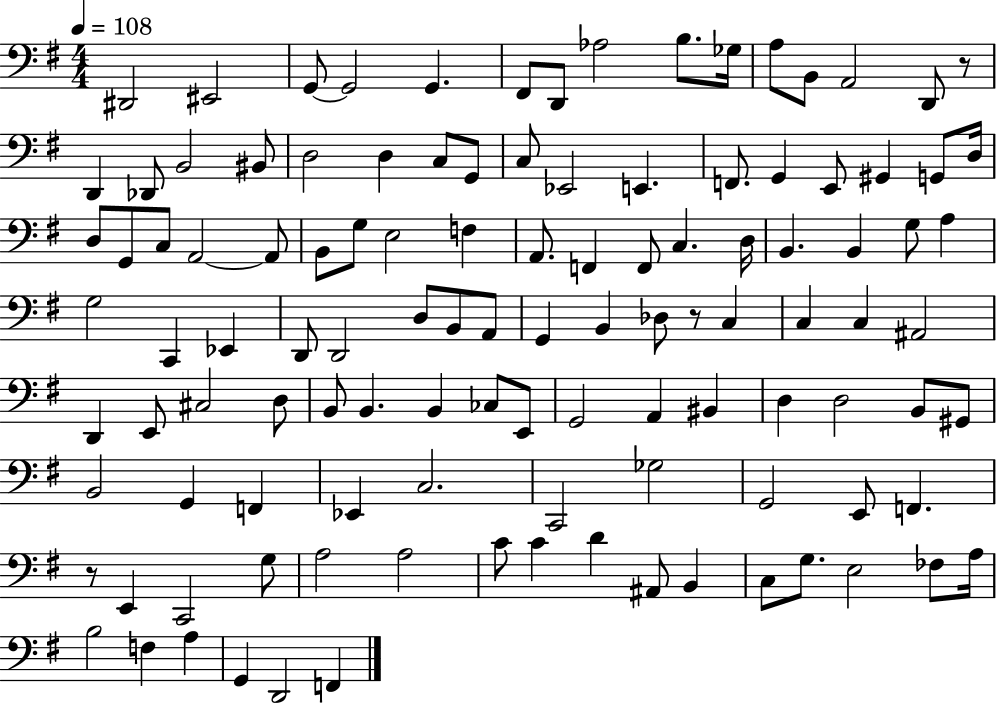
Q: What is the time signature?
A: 4/4